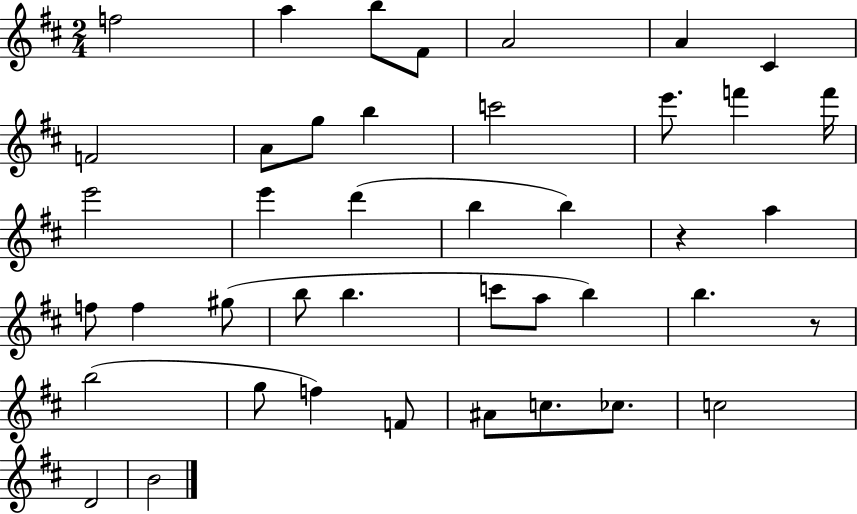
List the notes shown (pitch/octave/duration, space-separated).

F5/h A5/q B5/e F#4/e A4/h A4/q C#4/q F4/h A4/e G5/e B5/q C6/h E6/e. F6/q F6/s E6/h E6/q D6/q B5/q B5/q R/q A5/q F5/e F5/q G#5/e B5/e B5/q. C6/e A5/e B5/q B5/q. R/e B5/h G5/e F5/q F4/e A#4/e C5/e. Cb5/e. C5/h D4/h B4/h